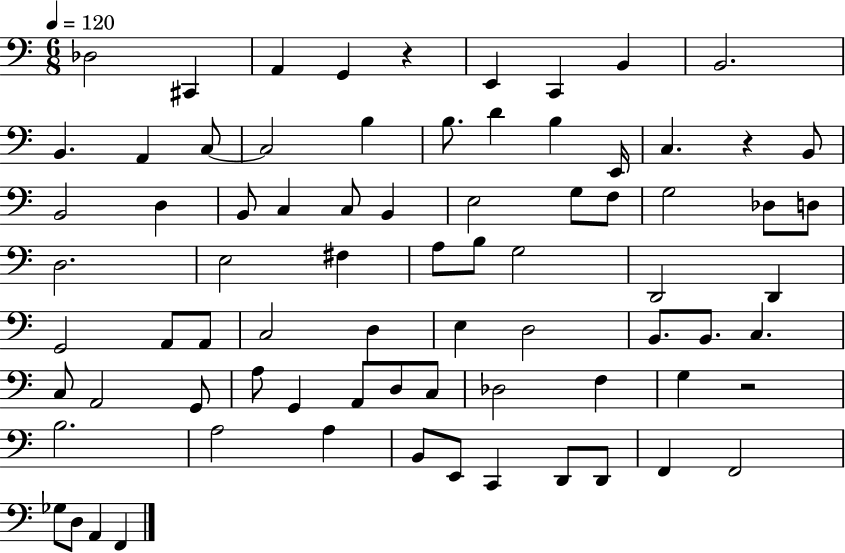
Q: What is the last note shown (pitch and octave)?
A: F2